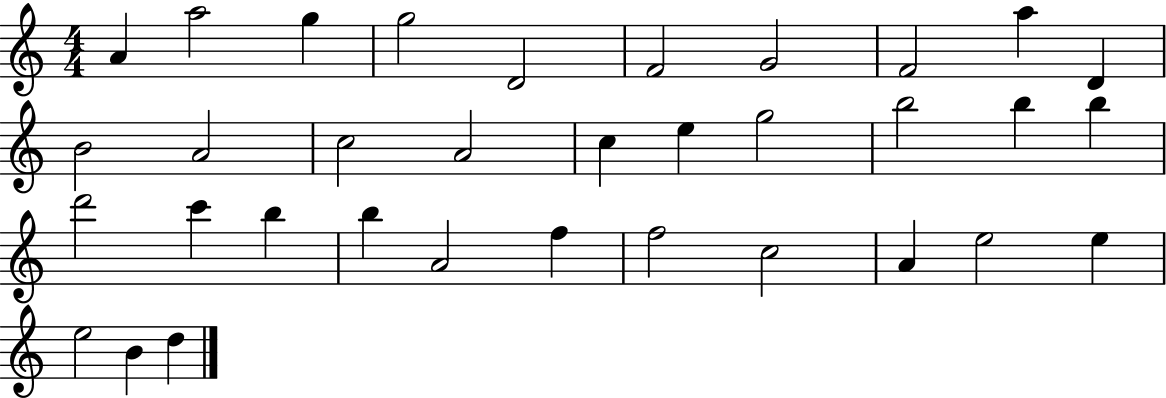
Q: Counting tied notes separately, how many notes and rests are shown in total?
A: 34